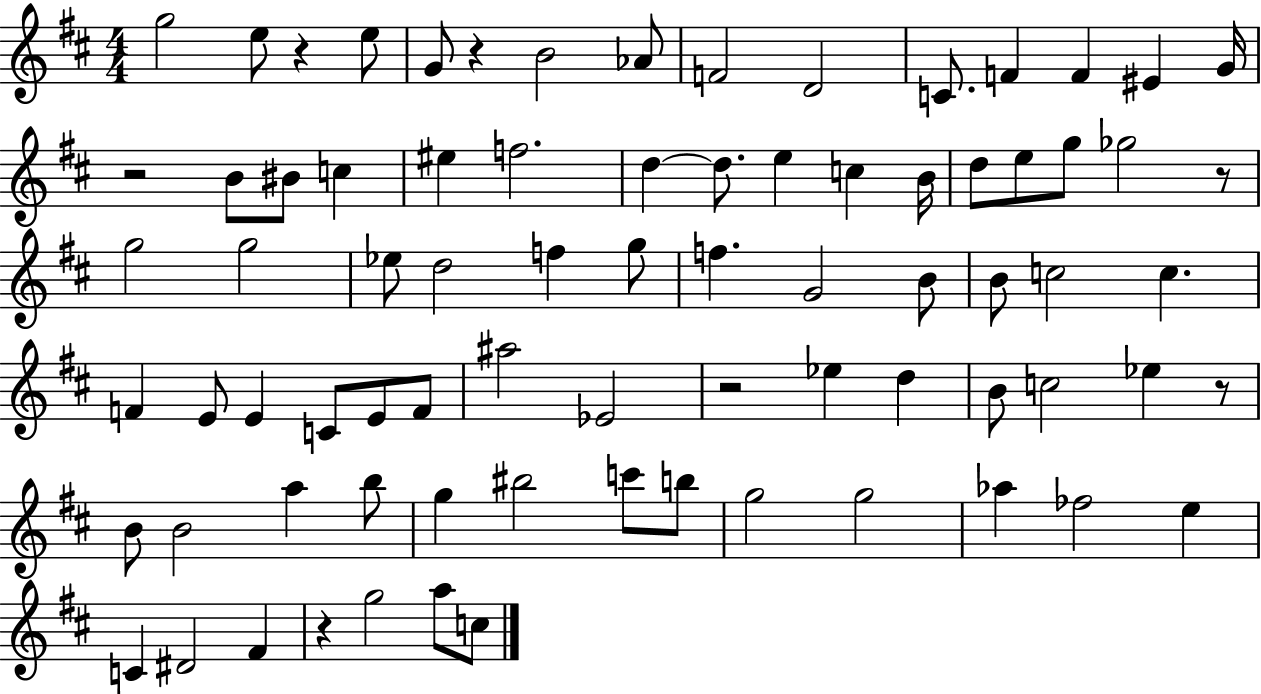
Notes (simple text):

G5/h E5/e R/q E5/e G4/e R/q B4/h Ab4/e F4/h D4/h C4/e. F4/q F4/q E#4/q G4/s R/h B4/e B#4/e C5/q E#5/q F5/h. D5/q D5/e. E5/q C5/q B4/s D5/e E5/e G5/e Gb5/h R/e G5/h G5/h Eb5/e D5/h F5/q G5/e F5/q. G4/h B4/e B4/e C5/h C5/q. F4/q E4/e E4/q C4/e E4/e F4/e A#5/h Eb4/h R/h Eb5/q D5/q B4/e C5/h Eb5/q R/e B4/e B4/h A5/q B5/e G5/q B#5/h C6/e B5/e G5/h G5/h Ab5/q Fb5/h E5/q C4/q D#4/h F#4/q R/q G5/h A5/e C5/e